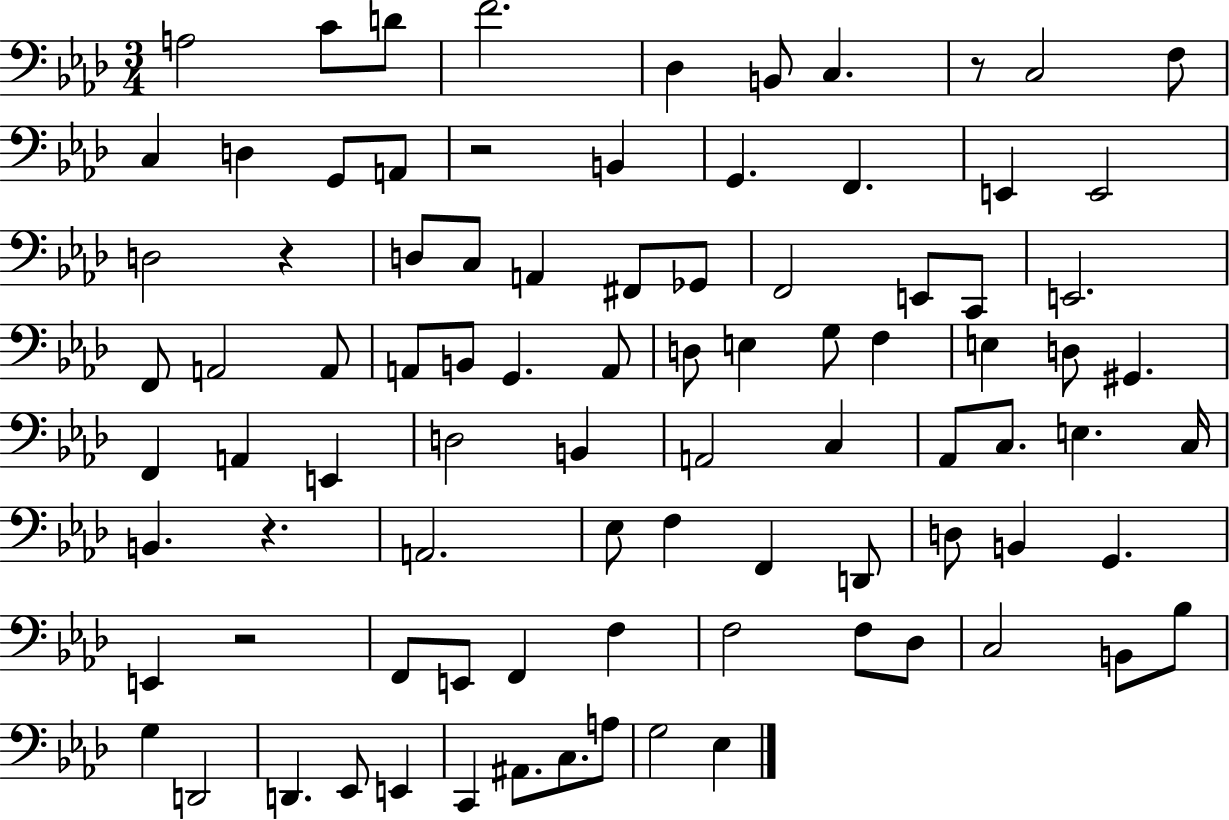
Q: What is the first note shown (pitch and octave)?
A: A3